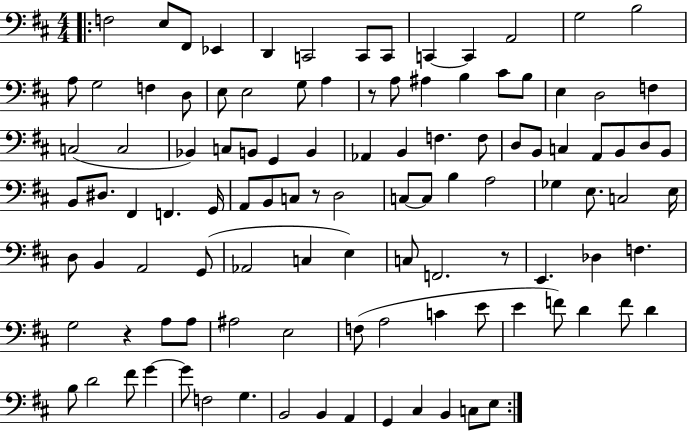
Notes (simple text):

F3/h E3/e F#2/e Eb2/q D2/q C2/h C2/e C2/e C2/q C2/q A2/h G3/h B3/h A3/e G3/h F3/q D3/e E3/e E3/h G3/e A3/q R/e A3/e A#3/q B3/q C#4/e B3/e E3/q D3/h F3/q C3/h C3/h Bb2/q C3/e B2/e G2/q B2/q Ab2/q B2/q F3/q. F3/e D3/e B2/e C3/q A2/e B2/e D3/e B2/e B2/e D#3/e. F#2/q F2/q. G2/s A2/e B2/e C3/e R/e D3/h C3/e C3/e B3/q A3/h Gb3/q E3/e. C3/h E3/s D3/e B2/q A2/h G2/e Ab2/h C3/q E3/q C3/e F2/h. R/e E2/q. Db3/q F3/q. G3/h R/q A3/e A3/e A#3/h E3/h F3/e A3/h C4/q E4/e E4/q F4/e D4/q F4/e D4/q B3/e D4/h F#4/e G4/q G4/e F3/h G3/q. B2/h B2/q A2/q G2/q C#3/q B2/q C3/e E3/e